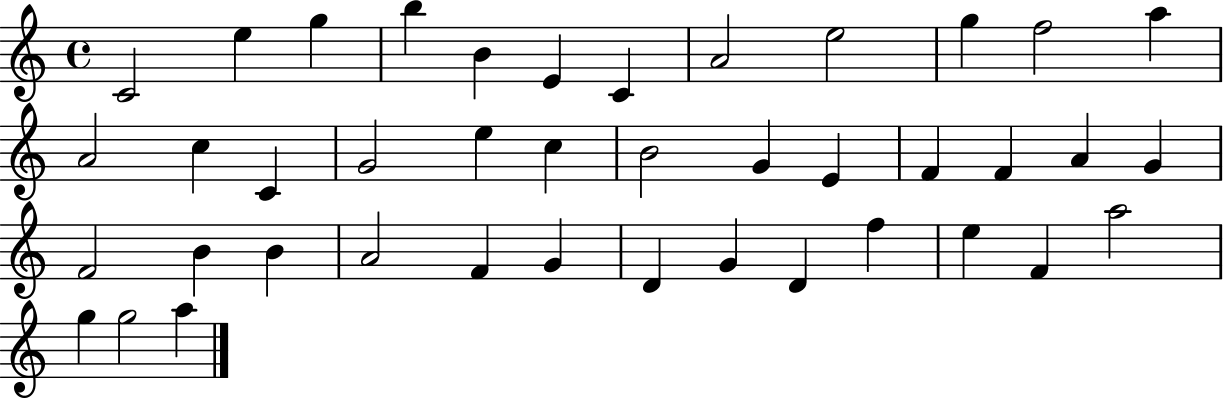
C4/h E5/q G5/q B5/q B4/q E4/q C4/q A4/h E5/h G5/q F5/h A5/q A4/h C5/q C4/q G4/h E5/q C5/q B4/h G4/q E4/q F4/q F4/q A4/q G4/q F4/h B4/q B4/q A4/h F4/q G4/q D4/q G4/q D4/q F5/q E5/q F4/q A5/h G5/q G5/h A5/q